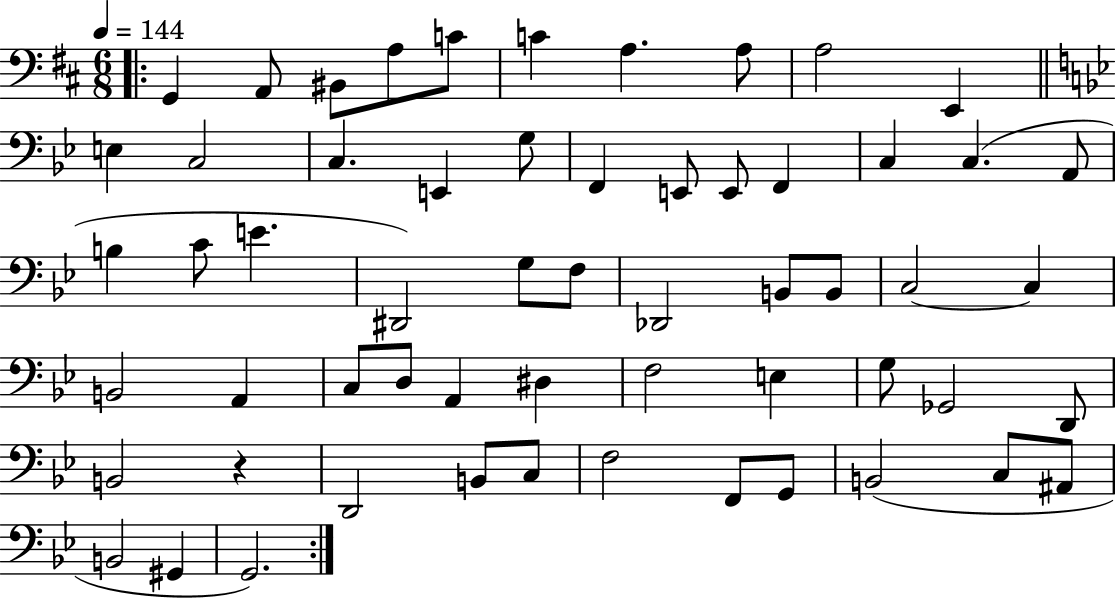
{
  \clef bass
  \numericTimeSignature
  \time 6/8
  \key d \major
  \tempo 4 = 144
  \repeat volta 2 { \bar ".|:" g,4 a,8 bis,8 a8 c'8 | c'4 a4. a8 | a2 e,4 | \bar "||" \break \key bes \major e4 c2 | c4. e,4 g8 | f,4 e,8 e,8 f,4 | c4 c4.( a,8 | \break b4 c'8 e'4. | dis,2) g8 f8 | des,2 b,8 b,8 | c2~ c4 | \break b,2 a,4 | c8 d8 a,4 dis4 | f2 e4 | g8 ges,2 d,8 | \break b,2 r4 | d,2 b,8 c8 | f2 f,8 g,8 | b,2( c8 ais,8 | \break b,2 gis,4 | g,2.) | }
}